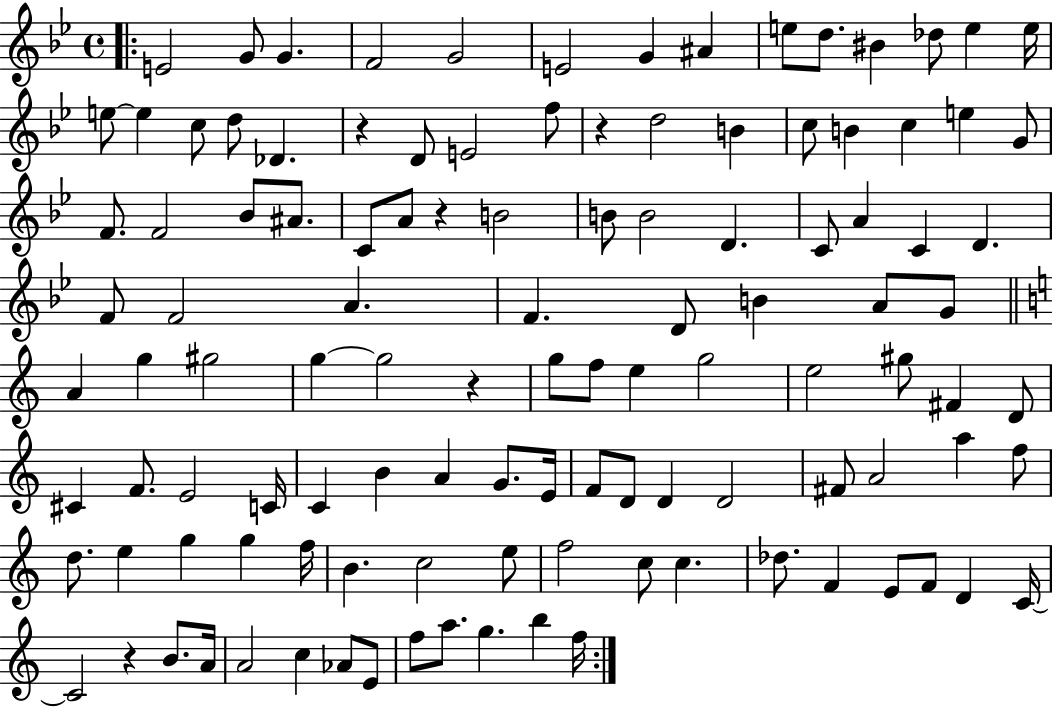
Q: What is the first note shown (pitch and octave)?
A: E4